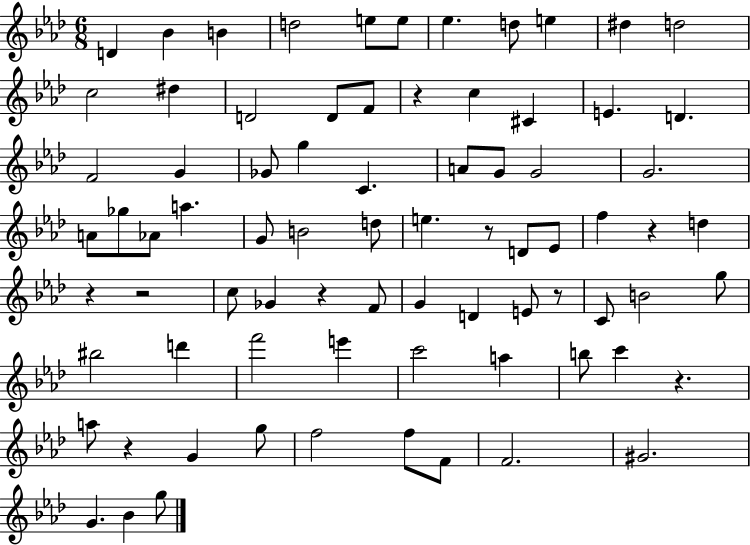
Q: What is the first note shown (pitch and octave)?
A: D4